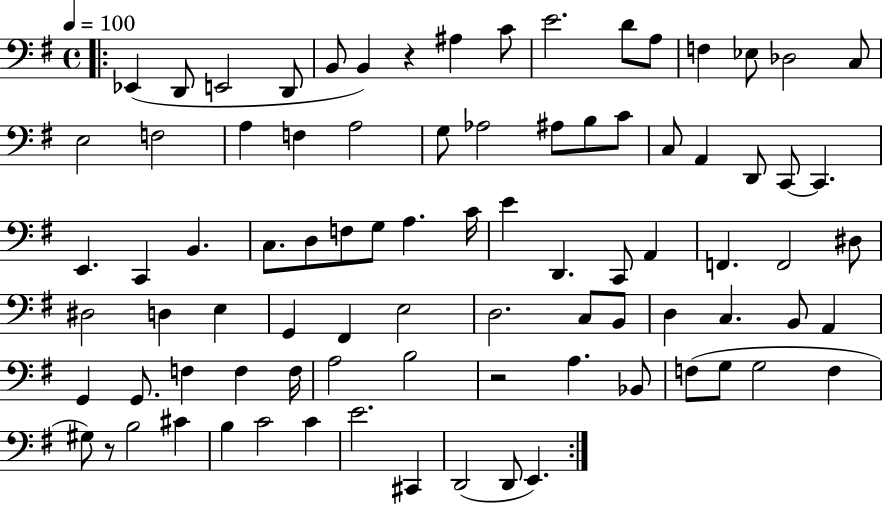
Eb2/q D2/e E2/h D2/e B2/e B2/q R/q A#3/q C4/e E4/h. D4/e A3/e F3/q Eb3/e Db3/h C3/e E3/h F3/h A3/q F3/q A3/h G3/e Ab3/h A#3/e B3/e C4/e C3/e A2/q D2/e C2/e C2/q. E2/q. C2/q B2/q. C3/e. D3/e F3/e G3/e A3/q. C4/s E4/q D2/q. C2/e A2/q F2/q. F2/h D#3/e D#3/h D3/q E3/q G2/q F#2/q E3/h D3/h. C3/e B2/e D3/q C3/q. B2/e A2/q G2/q G2/e. F3/q F3/q F3/s A3/h B3/h R/h A3/q. Bb2/e F3/e G3/e G3/h F3/q G#3/e R/e B3/h C#4/q B3/q C4/h C4/q E4/h. C#2/q D2/h D2/e E2/q.